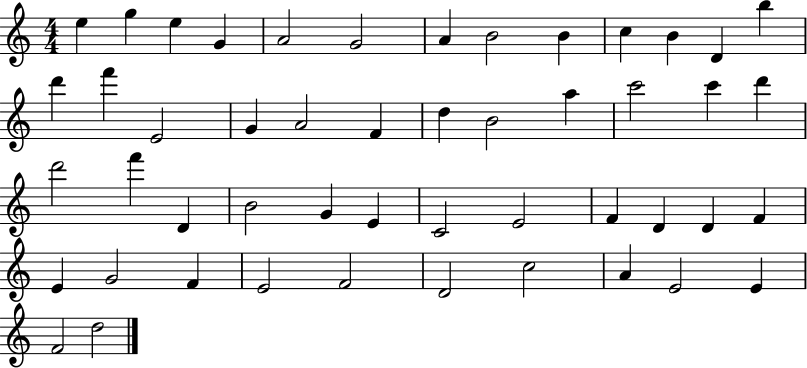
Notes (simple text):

E5/q G5/q E5/q G4/q A4/h G4/h A4/q B4/h B4/q C5/q B4/q D4/q B5/q D6/q F6/q E4/h G4/q A4/h F4/q D5/q B4/h A5/q C6/h C6/q D6/q D6/h F6/q D4/q B4/h G4/q E4/q C4/h E4/h F4/q D4/q D4/q F4/q E4/q G4/h F4/q E4/h F4/h D4/h C5/h A4/q E4/h E4/q F4/h D5/h